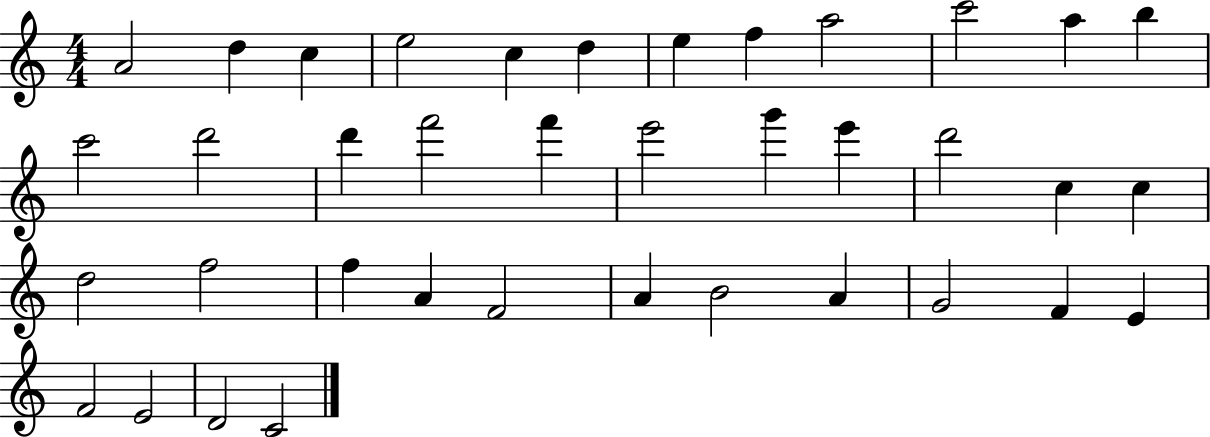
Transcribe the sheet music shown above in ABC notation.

X:1
T:
M:4/4
L:1/8
K:C
A4 d2 c2 | e4 c2 d2 | e2 f2 a4 | c'4 a2 b2 |
c'4 d'4 | d'2 f'4 f'2 | e'4 g'2 e'2 | d'4 c2 c2 |
d4 f4 | f2 A2 F4 | A2 B4 A2 | G4 F2 E2 |
F4 E4 | D4 C4 |]